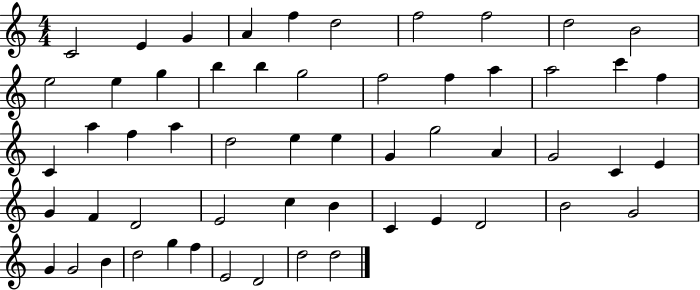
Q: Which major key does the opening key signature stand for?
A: C major